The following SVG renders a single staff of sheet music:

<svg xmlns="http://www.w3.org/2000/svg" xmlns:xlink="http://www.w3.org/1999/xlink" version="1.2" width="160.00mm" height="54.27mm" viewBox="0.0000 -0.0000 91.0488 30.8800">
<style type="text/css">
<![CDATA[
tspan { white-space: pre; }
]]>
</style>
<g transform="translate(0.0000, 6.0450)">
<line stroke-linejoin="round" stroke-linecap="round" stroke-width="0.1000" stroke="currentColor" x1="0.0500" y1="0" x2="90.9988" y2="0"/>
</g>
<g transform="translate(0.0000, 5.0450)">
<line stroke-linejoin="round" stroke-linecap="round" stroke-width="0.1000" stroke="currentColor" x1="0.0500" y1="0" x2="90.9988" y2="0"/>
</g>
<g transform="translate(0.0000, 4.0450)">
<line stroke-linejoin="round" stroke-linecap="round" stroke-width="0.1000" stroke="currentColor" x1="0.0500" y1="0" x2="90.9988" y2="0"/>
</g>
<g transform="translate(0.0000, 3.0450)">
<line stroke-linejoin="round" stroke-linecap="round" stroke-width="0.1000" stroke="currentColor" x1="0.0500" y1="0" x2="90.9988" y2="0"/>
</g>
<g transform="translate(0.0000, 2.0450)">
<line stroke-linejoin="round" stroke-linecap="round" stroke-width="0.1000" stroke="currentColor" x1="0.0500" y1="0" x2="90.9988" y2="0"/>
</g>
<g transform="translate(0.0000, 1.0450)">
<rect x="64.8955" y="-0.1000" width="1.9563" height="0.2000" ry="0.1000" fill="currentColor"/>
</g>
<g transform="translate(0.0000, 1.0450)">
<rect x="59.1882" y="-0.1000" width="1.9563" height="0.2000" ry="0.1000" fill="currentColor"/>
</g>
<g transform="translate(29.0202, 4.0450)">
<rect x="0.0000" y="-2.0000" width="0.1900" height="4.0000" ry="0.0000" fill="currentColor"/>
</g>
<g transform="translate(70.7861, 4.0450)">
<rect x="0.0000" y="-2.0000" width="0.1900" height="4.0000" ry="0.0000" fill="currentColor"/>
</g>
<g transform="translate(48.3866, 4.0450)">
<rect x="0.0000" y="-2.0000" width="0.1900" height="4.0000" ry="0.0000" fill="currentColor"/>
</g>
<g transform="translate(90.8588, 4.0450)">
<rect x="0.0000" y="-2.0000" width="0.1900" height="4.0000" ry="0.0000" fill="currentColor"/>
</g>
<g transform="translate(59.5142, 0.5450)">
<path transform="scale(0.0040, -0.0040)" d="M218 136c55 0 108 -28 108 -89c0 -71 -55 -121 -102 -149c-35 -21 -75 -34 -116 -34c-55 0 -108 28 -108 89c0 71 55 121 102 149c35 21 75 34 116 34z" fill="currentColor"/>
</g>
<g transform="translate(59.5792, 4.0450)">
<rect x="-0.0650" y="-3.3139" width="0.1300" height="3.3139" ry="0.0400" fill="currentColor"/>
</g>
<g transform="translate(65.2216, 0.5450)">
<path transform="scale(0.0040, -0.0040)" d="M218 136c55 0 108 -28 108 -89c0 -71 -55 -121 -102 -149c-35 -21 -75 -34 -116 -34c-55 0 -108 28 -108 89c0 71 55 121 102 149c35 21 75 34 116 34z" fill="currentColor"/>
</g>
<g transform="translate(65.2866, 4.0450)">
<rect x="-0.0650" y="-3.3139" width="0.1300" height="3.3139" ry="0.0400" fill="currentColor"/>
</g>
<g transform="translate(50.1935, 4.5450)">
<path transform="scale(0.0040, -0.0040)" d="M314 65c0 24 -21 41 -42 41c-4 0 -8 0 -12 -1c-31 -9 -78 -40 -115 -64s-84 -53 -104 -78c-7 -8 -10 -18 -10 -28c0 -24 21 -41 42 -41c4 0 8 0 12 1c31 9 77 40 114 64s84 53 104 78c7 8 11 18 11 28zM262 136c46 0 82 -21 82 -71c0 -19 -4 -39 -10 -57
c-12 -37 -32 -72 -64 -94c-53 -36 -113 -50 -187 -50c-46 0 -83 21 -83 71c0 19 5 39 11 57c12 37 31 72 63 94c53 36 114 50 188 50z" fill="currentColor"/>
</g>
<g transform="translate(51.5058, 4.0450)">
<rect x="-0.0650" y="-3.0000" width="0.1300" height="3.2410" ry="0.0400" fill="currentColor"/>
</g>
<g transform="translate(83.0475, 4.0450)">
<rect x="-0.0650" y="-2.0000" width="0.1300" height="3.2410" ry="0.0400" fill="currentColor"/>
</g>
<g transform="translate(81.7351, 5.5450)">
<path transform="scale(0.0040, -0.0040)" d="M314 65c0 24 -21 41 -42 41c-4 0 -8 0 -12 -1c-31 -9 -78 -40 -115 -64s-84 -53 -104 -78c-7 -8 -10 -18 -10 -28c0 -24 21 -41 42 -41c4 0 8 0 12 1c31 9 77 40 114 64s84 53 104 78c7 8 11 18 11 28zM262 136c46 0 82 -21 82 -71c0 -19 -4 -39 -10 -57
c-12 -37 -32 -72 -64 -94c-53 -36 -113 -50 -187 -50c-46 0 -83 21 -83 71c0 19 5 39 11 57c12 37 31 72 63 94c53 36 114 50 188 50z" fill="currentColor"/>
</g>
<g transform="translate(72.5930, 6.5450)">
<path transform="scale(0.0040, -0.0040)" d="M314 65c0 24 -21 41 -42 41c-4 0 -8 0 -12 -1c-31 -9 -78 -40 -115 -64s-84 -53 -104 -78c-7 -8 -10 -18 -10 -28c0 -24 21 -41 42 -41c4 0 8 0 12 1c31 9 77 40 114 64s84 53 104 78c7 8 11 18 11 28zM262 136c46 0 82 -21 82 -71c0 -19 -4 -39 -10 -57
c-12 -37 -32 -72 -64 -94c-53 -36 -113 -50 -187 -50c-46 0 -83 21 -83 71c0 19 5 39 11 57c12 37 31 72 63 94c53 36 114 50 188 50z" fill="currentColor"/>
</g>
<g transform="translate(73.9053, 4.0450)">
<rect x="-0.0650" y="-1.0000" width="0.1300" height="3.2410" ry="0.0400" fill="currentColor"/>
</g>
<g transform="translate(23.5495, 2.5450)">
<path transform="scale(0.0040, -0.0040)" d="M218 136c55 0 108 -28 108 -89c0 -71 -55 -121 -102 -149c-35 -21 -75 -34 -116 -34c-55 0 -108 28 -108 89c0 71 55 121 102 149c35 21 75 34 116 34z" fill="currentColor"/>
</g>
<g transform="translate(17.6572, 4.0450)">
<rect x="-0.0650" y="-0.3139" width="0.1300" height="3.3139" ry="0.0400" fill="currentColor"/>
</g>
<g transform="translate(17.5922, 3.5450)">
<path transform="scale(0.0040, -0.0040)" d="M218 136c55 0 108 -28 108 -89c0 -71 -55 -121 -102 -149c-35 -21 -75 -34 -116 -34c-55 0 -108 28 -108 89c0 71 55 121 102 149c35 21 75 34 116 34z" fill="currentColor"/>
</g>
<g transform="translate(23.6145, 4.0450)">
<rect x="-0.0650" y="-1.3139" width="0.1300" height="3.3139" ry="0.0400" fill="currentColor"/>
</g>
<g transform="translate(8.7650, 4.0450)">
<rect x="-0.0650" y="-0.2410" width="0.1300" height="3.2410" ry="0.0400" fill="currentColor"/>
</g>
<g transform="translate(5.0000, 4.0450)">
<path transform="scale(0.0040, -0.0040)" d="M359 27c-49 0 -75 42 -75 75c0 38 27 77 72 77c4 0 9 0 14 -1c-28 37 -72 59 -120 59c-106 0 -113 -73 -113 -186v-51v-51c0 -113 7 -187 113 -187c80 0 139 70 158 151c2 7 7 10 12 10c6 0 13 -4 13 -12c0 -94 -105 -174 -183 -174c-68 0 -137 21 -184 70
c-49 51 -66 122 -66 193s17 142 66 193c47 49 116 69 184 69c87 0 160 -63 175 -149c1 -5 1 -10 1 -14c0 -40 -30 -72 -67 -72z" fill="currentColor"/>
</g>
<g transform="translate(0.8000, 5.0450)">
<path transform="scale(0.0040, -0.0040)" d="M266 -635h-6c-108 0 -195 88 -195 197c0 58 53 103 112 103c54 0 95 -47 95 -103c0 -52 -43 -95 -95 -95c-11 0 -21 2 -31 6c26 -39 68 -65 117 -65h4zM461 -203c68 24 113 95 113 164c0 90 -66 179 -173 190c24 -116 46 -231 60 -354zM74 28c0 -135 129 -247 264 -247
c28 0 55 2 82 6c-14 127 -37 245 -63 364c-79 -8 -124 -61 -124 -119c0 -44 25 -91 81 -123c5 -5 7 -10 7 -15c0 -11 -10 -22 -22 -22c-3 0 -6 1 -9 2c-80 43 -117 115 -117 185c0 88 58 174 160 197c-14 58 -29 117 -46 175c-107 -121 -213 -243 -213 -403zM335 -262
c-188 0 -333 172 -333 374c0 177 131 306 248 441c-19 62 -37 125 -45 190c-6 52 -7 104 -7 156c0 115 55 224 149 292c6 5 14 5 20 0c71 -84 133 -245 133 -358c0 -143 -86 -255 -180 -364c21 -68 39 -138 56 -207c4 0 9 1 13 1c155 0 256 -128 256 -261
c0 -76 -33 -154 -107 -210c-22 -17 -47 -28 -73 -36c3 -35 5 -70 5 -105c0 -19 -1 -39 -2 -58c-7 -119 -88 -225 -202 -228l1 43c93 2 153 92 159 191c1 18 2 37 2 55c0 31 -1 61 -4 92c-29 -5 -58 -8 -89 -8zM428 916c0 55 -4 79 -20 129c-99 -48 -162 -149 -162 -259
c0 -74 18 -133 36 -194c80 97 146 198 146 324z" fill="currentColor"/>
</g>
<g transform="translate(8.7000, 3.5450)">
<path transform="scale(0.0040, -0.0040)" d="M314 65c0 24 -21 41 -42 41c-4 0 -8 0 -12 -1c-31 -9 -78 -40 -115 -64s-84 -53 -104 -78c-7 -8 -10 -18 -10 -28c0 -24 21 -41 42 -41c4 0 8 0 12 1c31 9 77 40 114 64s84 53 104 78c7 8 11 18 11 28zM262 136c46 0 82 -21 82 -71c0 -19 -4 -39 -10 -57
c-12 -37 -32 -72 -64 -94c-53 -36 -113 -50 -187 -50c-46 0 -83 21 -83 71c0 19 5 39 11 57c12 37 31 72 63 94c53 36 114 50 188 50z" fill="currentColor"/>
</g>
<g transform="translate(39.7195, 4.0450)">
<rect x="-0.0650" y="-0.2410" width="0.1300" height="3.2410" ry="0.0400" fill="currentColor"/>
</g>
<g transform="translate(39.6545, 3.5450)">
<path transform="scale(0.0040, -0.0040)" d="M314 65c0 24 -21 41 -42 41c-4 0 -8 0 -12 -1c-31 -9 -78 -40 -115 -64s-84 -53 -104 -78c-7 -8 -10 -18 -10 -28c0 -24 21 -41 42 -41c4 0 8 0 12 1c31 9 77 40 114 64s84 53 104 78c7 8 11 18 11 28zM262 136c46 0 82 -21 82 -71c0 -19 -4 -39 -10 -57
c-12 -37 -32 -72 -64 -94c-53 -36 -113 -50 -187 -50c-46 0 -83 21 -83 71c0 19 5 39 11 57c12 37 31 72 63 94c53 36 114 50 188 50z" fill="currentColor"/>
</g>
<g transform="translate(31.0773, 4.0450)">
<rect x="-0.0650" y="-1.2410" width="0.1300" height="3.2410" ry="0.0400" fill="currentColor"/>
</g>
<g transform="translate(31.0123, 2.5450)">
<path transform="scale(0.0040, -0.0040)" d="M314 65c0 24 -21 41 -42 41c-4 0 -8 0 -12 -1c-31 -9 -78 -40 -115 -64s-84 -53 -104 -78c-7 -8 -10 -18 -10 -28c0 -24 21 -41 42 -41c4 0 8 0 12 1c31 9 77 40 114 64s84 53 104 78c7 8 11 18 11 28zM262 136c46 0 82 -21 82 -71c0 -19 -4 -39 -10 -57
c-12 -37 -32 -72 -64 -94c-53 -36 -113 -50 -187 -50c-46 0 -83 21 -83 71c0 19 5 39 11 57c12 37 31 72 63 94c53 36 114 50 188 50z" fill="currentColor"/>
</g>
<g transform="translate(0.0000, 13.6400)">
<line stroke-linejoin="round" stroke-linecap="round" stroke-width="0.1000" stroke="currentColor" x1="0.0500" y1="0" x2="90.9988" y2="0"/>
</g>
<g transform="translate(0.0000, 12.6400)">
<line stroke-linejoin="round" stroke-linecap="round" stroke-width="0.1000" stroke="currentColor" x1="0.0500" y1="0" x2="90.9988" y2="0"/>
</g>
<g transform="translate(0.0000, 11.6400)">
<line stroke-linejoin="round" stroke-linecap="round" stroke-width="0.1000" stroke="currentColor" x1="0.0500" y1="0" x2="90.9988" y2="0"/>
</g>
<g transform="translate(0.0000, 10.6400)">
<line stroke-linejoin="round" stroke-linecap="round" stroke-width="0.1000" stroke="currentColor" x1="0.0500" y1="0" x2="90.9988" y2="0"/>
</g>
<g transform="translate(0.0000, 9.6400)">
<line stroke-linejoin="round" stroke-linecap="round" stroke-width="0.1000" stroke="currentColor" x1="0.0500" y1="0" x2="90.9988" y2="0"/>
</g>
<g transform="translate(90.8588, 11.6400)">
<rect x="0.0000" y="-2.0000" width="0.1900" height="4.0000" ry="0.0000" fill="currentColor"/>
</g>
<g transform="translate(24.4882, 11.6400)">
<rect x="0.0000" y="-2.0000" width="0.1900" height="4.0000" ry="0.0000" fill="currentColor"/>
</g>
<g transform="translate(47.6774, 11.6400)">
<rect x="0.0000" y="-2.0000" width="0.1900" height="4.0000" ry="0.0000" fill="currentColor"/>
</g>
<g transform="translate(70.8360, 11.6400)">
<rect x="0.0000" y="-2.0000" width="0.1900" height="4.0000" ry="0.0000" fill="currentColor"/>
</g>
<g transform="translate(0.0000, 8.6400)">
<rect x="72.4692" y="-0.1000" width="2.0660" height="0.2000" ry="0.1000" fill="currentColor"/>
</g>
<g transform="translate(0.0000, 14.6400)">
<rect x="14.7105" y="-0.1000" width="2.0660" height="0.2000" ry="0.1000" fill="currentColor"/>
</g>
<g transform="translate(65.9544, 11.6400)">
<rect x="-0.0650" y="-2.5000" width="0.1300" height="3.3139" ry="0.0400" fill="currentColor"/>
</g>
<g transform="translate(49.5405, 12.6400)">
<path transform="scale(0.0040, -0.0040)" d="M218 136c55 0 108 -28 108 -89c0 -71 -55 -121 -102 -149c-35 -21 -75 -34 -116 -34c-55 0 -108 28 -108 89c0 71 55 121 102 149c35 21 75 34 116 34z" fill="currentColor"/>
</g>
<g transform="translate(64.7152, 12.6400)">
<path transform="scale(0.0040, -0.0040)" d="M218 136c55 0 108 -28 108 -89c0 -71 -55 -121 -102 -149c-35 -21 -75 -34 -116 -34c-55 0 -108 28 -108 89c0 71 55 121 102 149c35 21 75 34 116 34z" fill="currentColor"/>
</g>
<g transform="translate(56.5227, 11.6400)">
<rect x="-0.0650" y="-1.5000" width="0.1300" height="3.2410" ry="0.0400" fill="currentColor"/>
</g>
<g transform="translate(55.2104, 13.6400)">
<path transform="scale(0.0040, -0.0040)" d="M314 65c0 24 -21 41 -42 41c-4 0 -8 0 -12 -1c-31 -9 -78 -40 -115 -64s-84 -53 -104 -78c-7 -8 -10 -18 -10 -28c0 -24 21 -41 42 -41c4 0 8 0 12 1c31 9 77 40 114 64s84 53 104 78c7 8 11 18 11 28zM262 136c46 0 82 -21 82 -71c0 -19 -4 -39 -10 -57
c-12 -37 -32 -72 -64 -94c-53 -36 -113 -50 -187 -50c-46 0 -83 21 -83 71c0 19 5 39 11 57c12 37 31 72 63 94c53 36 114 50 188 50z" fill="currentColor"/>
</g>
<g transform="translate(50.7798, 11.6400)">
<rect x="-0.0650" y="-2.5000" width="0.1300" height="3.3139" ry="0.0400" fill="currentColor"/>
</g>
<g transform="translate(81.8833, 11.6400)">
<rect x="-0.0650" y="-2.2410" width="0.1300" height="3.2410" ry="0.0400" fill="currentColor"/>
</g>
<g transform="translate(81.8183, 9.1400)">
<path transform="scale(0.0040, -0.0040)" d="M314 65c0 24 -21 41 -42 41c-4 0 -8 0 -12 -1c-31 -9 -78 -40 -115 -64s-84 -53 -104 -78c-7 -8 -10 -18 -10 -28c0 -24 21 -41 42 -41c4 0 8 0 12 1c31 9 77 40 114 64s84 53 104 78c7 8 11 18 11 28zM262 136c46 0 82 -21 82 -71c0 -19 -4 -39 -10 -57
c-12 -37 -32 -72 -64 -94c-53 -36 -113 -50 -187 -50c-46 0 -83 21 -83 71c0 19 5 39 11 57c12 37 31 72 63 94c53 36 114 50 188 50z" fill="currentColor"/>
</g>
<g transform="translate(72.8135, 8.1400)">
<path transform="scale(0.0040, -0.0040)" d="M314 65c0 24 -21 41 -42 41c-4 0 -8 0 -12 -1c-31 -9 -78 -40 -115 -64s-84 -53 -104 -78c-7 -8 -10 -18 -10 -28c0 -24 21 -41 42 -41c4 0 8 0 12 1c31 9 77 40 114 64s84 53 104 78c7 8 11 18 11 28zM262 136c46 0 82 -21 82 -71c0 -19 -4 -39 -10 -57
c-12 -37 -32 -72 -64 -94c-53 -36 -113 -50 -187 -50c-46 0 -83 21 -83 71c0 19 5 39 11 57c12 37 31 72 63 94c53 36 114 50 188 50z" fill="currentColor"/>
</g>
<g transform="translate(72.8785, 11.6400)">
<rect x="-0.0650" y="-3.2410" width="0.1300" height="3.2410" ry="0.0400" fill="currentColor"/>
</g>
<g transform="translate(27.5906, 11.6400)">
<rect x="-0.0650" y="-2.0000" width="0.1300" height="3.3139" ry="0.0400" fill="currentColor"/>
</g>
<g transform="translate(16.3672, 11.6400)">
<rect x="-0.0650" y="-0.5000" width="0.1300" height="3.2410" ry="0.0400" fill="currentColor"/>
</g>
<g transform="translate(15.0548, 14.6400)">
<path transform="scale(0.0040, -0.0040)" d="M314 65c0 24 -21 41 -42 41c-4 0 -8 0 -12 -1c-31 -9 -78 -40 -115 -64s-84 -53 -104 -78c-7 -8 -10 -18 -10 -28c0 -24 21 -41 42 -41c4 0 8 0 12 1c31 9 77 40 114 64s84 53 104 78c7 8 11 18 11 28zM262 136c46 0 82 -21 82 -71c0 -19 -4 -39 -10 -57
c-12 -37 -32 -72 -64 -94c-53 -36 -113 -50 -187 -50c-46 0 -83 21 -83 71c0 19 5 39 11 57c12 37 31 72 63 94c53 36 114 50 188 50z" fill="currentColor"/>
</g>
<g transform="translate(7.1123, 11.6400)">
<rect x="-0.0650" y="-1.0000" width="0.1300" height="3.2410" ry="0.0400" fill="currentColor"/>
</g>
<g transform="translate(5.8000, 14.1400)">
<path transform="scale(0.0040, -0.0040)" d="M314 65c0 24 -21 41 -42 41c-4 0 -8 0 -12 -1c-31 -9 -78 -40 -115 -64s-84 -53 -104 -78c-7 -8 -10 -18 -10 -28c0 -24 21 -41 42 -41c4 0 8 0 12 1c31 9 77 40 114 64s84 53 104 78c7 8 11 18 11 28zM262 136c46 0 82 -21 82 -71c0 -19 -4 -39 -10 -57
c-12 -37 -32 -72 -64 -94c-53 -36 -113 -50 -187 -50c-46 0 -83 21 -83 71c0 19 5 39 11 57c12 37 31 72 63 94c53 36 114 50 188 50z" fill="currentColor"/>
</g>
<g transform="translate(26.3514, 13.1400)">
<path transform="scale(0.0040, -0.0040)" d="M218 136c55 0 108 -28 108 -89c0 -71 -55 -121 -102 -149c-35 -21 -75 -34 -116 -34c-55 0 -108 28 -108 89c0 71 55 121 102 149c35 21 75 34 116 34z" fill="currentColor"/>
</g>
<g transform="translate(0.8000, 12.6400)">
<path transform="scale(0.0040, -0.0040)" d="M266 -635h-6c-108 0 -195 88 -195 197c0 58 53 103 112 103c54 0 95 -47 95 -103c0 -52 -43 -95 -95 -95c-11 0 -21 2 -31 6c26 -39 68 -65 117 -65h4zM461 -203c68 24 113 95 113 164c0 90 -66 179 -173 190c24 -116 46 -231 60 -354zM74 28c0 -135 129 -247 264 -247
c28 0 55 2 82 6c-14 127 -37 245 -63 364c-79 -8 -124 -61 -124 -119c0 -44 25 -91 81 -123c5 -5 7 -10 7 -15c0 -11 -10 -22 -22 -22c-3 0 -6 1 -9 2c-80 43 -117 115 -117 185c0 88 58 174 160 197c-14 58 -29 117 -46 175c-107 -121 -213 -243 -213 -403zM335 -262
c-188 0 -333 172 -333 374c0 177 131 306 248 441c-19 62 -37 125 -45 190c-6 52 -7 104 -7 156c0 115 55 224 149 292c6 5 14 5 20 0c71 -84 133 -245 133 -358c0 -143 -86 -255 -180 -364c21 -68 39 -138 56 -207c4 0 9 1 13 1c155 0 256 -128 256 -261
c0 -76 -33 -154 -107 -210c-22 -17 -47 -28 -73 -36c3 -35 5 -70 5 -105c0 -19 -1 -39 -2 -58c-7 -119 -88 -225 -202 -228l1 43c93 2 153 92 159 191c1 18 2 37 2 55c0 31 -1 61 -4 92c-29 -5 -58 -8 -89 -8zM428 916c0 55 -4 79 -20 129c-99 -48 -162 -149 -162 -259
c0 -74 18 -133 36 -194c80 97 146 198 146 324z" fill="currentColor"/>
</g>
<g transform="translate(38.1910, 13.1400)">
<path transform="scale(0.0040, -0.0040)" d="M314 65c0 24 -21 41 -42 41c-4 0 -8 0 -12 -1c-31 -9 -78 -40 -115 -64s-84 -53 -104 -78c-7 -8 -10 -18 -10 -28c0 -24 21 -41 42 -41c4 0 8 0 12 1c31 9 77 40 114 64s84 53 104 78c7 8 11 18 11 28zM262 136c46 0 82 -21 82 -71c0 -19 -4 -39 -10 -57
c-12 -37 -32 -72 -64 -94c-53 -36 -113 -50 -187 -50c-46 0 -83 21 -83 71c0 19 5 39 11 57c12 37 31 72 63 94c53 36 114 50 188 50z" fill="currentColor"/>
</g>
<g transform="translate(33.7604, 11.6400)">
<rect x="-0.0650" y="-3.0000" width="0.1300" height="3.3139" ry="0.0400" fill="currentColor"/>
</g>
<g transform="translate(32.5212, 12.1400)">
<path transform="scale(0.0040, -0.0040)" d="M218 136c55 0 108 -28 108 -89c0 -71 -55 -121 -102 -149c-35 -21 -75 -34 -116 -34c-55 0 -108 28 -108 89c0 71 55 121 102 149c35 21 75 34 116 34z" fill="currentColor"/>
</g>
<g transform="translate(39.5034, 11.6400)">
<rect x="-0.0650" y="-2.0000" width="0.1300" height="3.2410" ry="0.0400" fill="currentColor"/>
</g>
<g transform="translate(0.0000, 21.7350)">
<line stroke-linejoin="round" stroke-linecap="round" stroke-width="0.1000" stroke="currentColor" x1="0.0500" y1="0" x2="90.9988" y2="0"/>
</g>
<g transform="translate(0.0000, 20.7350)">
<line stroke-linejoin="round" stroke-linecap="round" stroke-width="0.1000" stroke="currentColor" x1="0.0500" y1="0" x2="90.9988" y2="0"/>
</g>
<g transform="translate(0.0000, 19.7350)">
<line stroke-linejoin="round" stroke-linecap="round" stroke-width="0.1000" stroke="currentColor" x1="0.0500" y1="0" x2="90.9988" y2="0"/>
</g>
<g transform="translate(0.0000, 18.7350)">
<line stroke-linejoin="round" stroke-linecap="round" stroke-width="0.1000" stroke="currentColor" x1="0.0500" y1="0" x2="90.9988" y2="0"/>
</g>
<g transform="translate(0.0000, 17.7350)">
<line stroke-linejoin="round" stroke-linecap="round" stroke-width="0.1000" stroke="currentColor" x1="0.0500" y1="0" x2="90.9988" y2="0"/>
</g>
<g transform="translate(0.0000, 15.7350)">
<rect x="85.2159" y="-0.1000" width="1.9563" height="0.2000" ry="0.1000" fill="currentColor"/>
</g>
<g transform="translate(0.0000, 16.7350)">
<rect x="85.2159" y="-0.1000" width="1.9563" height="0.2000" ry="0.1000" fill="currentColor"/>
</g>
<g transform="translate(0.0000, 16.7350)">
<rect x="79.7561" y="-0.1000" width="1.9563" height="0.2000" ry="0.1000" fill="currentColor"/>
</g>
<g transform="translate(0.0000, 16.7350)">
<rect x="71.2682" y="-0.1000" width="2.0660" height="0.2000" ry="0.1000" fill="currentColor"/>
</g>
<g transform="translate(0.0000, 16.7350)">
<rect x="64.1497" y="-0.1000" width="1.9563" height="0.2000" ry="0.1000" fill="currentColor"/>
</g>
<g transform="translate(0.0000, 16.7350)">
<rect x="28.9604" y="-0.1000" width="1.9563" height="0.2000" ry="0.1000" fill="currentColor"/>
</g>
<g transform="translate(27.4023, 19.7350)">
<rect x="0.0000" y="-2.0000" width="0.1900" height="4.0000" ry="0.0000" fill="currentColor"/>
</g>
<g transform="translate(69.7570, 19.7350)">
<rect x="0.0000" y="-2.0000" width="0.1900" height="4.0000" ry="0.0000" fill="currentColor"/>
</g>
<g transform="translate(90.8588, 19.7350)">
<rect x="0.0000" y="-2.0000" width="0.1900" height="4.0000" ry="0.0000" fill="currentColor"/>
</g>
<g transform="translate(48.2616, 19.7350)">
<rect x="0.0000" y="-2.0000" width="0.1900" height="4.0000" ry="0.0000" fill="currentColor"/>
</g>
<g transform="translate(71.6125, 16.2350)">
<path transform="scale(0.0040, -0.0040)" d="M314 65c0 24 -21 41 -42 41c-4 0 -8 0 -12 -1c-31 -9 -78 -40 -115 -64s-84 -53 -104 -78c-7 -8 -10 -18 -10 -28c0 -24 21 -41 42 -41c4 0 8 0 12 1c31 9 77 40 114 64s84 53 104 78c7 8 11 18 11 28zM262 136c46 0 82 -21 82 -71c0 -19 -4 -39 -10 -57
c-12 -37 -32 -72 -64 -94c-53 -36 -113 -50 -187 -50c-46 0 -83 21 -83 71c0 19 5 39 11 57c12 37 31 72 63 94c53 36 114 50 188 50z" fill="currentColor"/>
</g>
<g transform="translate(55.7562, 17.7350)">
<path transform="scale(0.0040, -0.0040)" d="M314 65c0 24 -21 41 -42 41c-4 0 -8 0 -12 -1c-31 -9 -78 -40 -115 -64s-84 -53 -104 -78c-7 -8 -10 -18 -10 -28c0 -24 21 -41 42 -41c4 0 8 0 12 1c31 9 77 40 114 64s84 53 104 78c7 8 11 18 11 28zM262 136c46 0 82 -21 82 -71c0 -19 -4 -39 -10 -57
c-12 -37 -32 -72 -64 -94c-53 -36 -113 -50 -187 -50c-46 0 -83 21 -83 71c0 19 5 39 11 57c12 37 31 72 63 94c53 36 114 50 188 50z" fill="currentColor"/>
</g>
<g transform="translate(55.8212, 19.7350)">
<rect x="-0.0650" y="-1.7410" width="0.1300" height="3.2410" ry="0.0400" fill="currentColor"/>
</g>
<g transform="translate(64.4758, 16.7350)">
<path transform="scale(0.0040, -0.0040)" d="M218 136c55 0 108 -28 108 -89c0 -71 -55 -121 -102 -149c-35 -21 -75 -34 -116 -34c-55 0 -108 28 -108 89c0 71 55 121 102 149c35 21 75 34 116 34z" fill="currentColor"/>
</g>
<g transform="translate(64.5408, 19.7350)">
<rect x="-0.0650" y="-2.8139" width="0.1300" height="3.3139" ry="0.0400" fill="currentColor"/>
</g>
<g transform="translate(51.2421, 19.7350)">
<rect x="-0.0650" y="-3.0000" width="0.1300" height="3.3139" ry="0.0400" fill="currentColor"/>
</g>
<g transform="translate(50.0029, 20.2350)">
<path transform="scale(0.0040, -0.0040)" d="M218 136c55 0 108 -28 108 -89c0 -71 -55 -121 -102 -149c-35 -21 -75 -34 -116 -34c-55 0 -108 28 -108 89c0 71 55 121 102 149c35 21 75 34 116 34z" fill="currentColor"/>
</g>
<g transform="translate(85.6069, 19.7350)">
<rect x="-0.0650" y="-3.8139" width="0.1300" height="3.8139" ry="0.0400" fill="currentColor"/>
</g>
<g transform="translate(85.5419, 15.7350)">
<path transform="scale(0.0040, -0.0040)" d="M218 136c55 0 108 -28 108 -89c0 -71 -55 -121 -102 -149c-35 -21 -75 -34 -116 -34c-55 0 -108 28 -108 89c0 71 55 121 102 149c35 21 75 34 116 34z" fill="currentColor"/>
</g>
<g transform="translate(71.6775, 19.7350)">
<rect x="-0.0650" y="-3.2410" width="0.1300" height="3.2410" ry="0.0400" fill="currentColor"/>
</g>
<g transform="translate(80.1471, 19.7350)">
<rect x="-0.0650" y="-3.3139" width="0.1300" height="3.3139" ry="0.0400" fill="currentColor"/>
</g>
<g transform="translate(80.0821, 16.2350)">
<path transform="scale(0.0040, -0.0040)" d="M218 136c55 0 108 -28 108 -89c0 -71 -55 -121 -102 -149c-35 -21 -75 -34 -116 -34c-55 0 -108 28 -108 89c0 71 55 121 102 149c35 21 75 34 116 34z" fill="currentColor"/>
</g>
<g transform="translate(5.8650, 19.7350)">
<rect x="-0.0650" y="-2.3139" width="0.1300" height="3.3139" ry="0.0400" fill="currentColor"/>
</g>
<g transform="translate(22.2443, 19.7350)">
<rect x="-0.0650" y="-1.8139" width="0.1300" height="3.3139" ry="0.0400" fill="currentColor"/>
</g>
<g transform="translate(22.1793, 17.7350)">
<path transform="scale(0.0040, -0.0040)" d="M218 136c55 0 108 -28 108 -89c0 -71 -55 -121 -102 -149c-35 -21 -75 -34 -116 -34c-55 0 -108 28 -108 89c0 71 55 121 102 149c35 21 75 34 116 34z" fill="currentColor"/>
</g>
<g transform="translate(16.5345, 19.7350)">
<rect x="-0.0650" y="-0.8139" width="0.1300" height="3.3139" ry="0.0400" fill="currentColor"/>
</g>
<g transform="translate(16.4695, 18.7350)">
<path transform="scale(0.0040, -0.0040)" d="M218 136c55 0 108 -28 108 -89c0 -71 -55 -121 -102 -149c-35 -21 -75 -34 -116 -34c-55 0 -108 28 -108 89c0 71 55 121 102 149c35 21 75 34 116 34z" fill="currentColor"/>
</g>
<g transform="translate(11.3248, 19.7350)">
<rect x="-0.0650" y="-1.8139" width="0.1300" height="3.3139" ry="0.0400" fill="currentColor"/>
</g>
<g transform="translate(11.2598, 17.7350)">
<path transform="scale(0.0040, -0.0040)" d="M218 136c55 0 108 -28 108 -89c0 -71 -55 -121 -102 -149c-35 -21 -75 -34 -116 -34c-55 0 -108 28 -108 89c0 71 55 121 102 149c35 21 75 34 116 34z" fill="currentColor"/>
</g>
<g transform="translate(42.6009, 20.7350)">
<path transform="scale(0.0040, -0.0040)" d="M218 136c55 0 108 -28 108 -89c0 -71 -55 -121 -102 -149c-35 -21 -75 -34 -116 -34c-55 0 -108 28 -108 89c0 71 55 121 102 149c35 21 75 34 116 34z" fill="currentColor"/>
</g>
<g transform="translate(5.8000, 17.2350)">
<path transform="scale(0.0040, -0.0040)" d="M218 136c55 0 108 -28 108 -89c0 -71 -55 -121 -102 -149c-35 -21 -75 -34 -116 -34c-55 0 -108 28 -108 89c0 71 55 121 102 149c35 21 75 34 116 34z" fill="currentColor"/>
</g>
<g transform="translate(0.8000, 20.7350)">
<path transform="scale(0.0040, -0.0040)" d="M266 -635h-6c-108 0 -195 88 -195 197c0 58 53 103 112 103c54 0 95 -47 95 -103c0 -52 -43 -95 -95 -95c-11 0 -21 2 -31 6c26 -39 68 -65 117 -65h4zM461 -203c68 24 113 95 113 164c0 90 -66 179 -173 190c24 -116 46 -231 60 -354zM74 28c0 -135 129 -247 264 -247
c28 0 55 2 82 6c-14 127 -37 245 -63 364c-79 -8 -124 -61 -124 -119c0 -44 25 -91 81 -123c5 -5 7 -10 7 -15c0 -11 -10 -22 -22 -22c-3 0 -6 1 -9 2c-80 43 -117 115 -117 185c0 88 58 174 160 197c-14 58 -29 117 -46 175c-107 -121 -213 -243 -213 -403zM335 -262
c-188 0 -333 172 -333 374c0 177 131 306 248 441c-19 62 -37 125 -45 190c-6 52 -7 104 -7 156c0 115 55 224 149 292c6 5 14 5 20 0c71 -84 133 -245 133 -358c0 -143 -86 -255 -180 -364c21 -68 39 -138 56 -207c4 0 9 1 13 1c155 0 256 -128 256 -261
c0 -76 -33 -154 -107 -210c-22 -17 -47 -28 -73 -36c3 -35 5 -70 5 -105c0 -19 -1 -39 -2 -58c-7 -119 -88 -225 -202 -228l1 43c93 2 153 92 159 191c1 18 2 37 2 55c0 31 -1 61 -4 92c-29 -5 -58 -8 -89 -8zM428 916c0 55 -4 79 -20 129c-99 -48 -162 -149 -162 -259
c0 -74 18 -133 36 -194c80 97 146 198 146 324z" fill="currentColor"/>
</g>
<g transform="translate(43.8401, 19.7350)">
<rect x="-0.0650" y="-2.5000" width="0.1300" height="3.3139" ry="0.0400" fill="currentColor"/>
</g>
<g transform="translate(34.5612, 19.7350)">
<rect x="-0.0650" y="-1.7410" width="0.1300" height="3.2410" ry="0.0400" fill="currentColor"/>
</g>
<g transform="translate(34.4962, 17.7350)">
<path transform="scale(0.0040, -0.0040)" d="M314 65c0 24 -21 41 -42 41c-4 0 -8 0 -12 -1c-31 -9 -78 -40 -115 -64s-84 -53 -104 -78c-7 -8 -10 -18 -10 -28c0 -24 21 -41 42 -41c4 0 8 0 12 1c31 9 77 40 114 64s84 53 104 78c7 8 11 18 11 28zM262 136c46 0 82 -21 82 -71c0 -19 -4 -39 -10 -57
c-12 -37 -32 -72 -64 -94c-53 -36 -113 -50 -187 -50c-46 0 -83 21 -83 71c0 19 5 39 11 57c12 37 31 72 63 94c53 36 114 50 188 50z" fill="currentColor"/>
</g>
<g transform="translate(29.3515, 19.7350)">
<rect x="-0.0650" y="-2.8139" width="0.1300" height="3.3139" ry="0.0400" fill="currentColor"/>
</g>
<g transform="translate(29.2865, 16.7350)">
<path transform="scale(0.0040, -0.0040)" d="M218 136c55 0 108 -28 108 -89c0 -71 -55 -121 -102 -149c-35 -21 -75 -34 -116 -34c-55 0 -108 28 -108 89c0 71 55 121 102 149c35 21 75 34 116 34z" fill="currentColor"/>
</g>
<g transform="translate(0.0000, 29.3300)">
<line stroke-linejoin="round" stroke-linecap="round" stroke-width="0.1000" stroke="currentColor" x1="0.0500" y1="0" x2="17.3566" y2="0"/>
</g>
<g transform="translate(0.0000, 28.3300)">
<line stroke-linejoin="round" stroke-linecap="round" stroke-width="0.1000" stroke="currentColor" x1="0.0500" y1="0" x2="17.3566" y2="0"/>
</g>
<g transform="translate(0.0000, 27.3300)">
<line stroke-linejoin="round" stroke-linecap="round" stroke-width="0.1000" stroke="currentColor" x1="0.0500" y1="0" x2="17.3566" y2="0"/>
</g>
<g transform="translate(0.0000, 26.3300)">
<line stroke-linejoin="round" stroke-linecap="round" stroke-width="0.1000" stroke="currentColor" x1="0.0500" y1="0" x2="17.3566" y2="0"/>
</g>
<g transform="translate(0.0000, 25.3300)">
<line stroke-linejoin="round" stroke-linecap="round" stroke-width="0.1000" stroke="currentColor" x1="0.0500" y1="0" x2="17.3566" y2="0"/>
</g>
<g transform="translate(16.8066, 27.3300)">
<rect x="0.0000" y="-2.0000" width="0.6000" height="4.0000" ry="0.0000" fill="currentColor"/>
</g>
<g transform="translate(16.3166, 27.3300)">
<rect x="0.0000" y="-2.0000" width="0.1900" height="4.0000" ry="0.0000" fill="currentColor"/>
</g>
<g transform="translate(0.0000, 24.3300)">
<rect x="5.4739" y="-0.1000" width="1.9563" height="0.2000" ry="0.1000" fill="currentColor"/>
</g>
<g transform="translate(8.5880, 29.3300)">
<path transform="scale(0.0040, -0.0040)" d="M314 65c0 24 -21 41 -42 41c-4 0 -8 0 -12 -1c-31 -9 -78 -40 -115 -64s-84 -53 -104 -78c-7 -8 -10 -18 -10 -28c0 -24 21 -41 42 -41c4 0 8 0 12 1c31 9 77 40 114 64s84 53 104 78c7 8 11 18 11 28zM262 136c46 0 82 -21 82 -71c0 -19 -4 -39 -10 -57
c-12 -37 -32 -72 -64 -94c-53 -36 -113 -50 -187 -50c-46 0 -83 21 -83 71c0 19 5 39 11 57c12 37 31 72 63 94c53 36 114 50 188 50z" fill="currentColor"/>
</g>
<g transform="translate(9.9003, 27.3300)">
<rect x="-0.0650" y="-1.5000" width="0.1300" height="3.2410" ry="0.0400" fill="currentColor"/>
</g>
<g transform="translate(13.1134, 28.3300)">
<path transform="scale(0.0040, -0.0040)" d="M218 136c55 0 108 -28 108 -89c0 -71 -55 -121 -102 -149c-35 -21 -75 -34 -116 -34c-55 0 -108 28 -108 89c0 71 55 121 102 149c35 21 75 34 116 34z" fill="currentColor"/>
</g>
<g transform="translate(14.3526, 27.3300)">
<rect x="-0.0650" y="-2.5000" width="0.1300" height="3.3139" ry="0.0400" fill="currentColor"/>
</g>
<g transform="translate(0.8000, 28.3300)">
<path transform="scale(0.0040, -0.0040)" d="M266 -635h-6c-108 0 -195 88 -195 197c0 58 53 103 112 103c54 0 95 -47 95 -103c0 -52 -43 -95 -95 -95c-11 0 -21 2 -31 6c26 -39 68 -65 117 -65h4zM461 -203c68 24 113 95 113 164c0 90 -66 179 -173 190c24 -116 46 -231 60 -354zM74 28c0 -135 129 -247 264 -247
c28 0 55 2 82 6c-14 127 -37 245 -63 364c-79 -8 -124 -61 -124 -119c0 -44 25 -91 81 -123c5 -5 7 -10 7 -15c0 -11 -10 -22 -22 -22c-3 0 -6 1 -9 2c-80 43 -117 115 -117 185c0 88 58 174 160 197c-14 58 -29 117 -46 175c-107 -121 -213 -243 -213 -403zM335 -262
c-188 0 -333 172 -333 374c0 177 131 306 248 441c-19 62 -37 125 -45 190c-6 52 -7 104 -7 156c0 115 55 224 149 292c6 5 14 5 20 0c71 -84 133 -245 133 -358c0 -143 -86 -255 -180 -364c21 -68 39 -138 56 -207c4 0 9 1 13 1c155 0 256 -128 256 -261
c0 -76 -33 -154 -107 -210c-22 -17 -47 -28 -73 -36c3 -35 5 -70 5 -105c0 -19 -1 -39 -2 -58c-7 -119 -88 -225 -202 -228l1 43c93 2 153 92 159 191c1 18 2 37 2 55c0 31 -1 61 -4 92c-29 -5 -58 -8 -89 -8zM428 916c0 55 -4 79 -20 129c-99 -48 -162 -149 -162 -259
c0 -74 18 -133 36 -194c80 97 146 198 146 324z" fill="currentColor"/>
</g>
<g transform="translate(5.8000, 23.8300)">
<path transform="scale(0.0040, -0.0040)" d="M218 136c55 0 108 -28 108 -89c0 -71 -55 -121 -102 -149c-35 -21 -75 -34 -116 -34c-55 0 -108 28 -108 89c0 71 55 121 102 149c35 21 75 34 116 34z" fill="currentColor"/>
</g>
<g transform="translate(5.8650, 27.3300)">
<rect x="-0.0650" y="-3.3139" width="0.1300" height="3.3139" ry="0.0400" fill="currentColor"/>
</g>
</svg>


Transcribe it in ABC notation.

X:1
T:
M:C
L:1/8
K:C
c4 c2 e2 | e4 c4 | A4 b2 b2 | D4 F4 |
D4 C4 | F2 A2 F4 | G2 E4 G2 | b4 g4 |
g2 f2 d2 f2 | a2 f4 G2 | A2 f4 a2 | b4 b2 c'2 |
b2 E4 G2 |]